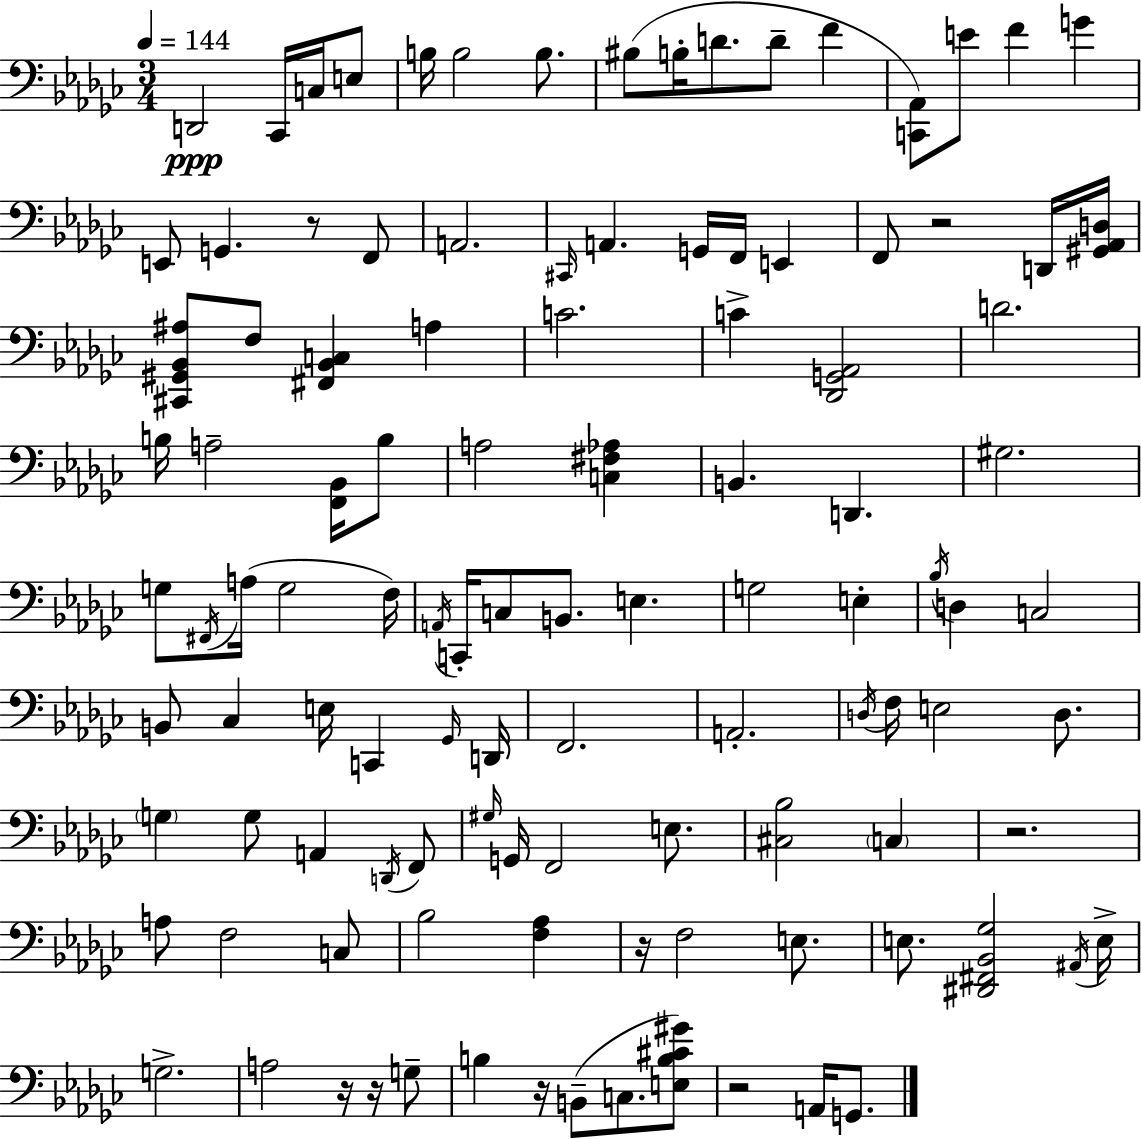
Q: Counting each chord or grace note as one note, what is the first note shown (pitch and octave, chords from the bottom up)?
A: D2